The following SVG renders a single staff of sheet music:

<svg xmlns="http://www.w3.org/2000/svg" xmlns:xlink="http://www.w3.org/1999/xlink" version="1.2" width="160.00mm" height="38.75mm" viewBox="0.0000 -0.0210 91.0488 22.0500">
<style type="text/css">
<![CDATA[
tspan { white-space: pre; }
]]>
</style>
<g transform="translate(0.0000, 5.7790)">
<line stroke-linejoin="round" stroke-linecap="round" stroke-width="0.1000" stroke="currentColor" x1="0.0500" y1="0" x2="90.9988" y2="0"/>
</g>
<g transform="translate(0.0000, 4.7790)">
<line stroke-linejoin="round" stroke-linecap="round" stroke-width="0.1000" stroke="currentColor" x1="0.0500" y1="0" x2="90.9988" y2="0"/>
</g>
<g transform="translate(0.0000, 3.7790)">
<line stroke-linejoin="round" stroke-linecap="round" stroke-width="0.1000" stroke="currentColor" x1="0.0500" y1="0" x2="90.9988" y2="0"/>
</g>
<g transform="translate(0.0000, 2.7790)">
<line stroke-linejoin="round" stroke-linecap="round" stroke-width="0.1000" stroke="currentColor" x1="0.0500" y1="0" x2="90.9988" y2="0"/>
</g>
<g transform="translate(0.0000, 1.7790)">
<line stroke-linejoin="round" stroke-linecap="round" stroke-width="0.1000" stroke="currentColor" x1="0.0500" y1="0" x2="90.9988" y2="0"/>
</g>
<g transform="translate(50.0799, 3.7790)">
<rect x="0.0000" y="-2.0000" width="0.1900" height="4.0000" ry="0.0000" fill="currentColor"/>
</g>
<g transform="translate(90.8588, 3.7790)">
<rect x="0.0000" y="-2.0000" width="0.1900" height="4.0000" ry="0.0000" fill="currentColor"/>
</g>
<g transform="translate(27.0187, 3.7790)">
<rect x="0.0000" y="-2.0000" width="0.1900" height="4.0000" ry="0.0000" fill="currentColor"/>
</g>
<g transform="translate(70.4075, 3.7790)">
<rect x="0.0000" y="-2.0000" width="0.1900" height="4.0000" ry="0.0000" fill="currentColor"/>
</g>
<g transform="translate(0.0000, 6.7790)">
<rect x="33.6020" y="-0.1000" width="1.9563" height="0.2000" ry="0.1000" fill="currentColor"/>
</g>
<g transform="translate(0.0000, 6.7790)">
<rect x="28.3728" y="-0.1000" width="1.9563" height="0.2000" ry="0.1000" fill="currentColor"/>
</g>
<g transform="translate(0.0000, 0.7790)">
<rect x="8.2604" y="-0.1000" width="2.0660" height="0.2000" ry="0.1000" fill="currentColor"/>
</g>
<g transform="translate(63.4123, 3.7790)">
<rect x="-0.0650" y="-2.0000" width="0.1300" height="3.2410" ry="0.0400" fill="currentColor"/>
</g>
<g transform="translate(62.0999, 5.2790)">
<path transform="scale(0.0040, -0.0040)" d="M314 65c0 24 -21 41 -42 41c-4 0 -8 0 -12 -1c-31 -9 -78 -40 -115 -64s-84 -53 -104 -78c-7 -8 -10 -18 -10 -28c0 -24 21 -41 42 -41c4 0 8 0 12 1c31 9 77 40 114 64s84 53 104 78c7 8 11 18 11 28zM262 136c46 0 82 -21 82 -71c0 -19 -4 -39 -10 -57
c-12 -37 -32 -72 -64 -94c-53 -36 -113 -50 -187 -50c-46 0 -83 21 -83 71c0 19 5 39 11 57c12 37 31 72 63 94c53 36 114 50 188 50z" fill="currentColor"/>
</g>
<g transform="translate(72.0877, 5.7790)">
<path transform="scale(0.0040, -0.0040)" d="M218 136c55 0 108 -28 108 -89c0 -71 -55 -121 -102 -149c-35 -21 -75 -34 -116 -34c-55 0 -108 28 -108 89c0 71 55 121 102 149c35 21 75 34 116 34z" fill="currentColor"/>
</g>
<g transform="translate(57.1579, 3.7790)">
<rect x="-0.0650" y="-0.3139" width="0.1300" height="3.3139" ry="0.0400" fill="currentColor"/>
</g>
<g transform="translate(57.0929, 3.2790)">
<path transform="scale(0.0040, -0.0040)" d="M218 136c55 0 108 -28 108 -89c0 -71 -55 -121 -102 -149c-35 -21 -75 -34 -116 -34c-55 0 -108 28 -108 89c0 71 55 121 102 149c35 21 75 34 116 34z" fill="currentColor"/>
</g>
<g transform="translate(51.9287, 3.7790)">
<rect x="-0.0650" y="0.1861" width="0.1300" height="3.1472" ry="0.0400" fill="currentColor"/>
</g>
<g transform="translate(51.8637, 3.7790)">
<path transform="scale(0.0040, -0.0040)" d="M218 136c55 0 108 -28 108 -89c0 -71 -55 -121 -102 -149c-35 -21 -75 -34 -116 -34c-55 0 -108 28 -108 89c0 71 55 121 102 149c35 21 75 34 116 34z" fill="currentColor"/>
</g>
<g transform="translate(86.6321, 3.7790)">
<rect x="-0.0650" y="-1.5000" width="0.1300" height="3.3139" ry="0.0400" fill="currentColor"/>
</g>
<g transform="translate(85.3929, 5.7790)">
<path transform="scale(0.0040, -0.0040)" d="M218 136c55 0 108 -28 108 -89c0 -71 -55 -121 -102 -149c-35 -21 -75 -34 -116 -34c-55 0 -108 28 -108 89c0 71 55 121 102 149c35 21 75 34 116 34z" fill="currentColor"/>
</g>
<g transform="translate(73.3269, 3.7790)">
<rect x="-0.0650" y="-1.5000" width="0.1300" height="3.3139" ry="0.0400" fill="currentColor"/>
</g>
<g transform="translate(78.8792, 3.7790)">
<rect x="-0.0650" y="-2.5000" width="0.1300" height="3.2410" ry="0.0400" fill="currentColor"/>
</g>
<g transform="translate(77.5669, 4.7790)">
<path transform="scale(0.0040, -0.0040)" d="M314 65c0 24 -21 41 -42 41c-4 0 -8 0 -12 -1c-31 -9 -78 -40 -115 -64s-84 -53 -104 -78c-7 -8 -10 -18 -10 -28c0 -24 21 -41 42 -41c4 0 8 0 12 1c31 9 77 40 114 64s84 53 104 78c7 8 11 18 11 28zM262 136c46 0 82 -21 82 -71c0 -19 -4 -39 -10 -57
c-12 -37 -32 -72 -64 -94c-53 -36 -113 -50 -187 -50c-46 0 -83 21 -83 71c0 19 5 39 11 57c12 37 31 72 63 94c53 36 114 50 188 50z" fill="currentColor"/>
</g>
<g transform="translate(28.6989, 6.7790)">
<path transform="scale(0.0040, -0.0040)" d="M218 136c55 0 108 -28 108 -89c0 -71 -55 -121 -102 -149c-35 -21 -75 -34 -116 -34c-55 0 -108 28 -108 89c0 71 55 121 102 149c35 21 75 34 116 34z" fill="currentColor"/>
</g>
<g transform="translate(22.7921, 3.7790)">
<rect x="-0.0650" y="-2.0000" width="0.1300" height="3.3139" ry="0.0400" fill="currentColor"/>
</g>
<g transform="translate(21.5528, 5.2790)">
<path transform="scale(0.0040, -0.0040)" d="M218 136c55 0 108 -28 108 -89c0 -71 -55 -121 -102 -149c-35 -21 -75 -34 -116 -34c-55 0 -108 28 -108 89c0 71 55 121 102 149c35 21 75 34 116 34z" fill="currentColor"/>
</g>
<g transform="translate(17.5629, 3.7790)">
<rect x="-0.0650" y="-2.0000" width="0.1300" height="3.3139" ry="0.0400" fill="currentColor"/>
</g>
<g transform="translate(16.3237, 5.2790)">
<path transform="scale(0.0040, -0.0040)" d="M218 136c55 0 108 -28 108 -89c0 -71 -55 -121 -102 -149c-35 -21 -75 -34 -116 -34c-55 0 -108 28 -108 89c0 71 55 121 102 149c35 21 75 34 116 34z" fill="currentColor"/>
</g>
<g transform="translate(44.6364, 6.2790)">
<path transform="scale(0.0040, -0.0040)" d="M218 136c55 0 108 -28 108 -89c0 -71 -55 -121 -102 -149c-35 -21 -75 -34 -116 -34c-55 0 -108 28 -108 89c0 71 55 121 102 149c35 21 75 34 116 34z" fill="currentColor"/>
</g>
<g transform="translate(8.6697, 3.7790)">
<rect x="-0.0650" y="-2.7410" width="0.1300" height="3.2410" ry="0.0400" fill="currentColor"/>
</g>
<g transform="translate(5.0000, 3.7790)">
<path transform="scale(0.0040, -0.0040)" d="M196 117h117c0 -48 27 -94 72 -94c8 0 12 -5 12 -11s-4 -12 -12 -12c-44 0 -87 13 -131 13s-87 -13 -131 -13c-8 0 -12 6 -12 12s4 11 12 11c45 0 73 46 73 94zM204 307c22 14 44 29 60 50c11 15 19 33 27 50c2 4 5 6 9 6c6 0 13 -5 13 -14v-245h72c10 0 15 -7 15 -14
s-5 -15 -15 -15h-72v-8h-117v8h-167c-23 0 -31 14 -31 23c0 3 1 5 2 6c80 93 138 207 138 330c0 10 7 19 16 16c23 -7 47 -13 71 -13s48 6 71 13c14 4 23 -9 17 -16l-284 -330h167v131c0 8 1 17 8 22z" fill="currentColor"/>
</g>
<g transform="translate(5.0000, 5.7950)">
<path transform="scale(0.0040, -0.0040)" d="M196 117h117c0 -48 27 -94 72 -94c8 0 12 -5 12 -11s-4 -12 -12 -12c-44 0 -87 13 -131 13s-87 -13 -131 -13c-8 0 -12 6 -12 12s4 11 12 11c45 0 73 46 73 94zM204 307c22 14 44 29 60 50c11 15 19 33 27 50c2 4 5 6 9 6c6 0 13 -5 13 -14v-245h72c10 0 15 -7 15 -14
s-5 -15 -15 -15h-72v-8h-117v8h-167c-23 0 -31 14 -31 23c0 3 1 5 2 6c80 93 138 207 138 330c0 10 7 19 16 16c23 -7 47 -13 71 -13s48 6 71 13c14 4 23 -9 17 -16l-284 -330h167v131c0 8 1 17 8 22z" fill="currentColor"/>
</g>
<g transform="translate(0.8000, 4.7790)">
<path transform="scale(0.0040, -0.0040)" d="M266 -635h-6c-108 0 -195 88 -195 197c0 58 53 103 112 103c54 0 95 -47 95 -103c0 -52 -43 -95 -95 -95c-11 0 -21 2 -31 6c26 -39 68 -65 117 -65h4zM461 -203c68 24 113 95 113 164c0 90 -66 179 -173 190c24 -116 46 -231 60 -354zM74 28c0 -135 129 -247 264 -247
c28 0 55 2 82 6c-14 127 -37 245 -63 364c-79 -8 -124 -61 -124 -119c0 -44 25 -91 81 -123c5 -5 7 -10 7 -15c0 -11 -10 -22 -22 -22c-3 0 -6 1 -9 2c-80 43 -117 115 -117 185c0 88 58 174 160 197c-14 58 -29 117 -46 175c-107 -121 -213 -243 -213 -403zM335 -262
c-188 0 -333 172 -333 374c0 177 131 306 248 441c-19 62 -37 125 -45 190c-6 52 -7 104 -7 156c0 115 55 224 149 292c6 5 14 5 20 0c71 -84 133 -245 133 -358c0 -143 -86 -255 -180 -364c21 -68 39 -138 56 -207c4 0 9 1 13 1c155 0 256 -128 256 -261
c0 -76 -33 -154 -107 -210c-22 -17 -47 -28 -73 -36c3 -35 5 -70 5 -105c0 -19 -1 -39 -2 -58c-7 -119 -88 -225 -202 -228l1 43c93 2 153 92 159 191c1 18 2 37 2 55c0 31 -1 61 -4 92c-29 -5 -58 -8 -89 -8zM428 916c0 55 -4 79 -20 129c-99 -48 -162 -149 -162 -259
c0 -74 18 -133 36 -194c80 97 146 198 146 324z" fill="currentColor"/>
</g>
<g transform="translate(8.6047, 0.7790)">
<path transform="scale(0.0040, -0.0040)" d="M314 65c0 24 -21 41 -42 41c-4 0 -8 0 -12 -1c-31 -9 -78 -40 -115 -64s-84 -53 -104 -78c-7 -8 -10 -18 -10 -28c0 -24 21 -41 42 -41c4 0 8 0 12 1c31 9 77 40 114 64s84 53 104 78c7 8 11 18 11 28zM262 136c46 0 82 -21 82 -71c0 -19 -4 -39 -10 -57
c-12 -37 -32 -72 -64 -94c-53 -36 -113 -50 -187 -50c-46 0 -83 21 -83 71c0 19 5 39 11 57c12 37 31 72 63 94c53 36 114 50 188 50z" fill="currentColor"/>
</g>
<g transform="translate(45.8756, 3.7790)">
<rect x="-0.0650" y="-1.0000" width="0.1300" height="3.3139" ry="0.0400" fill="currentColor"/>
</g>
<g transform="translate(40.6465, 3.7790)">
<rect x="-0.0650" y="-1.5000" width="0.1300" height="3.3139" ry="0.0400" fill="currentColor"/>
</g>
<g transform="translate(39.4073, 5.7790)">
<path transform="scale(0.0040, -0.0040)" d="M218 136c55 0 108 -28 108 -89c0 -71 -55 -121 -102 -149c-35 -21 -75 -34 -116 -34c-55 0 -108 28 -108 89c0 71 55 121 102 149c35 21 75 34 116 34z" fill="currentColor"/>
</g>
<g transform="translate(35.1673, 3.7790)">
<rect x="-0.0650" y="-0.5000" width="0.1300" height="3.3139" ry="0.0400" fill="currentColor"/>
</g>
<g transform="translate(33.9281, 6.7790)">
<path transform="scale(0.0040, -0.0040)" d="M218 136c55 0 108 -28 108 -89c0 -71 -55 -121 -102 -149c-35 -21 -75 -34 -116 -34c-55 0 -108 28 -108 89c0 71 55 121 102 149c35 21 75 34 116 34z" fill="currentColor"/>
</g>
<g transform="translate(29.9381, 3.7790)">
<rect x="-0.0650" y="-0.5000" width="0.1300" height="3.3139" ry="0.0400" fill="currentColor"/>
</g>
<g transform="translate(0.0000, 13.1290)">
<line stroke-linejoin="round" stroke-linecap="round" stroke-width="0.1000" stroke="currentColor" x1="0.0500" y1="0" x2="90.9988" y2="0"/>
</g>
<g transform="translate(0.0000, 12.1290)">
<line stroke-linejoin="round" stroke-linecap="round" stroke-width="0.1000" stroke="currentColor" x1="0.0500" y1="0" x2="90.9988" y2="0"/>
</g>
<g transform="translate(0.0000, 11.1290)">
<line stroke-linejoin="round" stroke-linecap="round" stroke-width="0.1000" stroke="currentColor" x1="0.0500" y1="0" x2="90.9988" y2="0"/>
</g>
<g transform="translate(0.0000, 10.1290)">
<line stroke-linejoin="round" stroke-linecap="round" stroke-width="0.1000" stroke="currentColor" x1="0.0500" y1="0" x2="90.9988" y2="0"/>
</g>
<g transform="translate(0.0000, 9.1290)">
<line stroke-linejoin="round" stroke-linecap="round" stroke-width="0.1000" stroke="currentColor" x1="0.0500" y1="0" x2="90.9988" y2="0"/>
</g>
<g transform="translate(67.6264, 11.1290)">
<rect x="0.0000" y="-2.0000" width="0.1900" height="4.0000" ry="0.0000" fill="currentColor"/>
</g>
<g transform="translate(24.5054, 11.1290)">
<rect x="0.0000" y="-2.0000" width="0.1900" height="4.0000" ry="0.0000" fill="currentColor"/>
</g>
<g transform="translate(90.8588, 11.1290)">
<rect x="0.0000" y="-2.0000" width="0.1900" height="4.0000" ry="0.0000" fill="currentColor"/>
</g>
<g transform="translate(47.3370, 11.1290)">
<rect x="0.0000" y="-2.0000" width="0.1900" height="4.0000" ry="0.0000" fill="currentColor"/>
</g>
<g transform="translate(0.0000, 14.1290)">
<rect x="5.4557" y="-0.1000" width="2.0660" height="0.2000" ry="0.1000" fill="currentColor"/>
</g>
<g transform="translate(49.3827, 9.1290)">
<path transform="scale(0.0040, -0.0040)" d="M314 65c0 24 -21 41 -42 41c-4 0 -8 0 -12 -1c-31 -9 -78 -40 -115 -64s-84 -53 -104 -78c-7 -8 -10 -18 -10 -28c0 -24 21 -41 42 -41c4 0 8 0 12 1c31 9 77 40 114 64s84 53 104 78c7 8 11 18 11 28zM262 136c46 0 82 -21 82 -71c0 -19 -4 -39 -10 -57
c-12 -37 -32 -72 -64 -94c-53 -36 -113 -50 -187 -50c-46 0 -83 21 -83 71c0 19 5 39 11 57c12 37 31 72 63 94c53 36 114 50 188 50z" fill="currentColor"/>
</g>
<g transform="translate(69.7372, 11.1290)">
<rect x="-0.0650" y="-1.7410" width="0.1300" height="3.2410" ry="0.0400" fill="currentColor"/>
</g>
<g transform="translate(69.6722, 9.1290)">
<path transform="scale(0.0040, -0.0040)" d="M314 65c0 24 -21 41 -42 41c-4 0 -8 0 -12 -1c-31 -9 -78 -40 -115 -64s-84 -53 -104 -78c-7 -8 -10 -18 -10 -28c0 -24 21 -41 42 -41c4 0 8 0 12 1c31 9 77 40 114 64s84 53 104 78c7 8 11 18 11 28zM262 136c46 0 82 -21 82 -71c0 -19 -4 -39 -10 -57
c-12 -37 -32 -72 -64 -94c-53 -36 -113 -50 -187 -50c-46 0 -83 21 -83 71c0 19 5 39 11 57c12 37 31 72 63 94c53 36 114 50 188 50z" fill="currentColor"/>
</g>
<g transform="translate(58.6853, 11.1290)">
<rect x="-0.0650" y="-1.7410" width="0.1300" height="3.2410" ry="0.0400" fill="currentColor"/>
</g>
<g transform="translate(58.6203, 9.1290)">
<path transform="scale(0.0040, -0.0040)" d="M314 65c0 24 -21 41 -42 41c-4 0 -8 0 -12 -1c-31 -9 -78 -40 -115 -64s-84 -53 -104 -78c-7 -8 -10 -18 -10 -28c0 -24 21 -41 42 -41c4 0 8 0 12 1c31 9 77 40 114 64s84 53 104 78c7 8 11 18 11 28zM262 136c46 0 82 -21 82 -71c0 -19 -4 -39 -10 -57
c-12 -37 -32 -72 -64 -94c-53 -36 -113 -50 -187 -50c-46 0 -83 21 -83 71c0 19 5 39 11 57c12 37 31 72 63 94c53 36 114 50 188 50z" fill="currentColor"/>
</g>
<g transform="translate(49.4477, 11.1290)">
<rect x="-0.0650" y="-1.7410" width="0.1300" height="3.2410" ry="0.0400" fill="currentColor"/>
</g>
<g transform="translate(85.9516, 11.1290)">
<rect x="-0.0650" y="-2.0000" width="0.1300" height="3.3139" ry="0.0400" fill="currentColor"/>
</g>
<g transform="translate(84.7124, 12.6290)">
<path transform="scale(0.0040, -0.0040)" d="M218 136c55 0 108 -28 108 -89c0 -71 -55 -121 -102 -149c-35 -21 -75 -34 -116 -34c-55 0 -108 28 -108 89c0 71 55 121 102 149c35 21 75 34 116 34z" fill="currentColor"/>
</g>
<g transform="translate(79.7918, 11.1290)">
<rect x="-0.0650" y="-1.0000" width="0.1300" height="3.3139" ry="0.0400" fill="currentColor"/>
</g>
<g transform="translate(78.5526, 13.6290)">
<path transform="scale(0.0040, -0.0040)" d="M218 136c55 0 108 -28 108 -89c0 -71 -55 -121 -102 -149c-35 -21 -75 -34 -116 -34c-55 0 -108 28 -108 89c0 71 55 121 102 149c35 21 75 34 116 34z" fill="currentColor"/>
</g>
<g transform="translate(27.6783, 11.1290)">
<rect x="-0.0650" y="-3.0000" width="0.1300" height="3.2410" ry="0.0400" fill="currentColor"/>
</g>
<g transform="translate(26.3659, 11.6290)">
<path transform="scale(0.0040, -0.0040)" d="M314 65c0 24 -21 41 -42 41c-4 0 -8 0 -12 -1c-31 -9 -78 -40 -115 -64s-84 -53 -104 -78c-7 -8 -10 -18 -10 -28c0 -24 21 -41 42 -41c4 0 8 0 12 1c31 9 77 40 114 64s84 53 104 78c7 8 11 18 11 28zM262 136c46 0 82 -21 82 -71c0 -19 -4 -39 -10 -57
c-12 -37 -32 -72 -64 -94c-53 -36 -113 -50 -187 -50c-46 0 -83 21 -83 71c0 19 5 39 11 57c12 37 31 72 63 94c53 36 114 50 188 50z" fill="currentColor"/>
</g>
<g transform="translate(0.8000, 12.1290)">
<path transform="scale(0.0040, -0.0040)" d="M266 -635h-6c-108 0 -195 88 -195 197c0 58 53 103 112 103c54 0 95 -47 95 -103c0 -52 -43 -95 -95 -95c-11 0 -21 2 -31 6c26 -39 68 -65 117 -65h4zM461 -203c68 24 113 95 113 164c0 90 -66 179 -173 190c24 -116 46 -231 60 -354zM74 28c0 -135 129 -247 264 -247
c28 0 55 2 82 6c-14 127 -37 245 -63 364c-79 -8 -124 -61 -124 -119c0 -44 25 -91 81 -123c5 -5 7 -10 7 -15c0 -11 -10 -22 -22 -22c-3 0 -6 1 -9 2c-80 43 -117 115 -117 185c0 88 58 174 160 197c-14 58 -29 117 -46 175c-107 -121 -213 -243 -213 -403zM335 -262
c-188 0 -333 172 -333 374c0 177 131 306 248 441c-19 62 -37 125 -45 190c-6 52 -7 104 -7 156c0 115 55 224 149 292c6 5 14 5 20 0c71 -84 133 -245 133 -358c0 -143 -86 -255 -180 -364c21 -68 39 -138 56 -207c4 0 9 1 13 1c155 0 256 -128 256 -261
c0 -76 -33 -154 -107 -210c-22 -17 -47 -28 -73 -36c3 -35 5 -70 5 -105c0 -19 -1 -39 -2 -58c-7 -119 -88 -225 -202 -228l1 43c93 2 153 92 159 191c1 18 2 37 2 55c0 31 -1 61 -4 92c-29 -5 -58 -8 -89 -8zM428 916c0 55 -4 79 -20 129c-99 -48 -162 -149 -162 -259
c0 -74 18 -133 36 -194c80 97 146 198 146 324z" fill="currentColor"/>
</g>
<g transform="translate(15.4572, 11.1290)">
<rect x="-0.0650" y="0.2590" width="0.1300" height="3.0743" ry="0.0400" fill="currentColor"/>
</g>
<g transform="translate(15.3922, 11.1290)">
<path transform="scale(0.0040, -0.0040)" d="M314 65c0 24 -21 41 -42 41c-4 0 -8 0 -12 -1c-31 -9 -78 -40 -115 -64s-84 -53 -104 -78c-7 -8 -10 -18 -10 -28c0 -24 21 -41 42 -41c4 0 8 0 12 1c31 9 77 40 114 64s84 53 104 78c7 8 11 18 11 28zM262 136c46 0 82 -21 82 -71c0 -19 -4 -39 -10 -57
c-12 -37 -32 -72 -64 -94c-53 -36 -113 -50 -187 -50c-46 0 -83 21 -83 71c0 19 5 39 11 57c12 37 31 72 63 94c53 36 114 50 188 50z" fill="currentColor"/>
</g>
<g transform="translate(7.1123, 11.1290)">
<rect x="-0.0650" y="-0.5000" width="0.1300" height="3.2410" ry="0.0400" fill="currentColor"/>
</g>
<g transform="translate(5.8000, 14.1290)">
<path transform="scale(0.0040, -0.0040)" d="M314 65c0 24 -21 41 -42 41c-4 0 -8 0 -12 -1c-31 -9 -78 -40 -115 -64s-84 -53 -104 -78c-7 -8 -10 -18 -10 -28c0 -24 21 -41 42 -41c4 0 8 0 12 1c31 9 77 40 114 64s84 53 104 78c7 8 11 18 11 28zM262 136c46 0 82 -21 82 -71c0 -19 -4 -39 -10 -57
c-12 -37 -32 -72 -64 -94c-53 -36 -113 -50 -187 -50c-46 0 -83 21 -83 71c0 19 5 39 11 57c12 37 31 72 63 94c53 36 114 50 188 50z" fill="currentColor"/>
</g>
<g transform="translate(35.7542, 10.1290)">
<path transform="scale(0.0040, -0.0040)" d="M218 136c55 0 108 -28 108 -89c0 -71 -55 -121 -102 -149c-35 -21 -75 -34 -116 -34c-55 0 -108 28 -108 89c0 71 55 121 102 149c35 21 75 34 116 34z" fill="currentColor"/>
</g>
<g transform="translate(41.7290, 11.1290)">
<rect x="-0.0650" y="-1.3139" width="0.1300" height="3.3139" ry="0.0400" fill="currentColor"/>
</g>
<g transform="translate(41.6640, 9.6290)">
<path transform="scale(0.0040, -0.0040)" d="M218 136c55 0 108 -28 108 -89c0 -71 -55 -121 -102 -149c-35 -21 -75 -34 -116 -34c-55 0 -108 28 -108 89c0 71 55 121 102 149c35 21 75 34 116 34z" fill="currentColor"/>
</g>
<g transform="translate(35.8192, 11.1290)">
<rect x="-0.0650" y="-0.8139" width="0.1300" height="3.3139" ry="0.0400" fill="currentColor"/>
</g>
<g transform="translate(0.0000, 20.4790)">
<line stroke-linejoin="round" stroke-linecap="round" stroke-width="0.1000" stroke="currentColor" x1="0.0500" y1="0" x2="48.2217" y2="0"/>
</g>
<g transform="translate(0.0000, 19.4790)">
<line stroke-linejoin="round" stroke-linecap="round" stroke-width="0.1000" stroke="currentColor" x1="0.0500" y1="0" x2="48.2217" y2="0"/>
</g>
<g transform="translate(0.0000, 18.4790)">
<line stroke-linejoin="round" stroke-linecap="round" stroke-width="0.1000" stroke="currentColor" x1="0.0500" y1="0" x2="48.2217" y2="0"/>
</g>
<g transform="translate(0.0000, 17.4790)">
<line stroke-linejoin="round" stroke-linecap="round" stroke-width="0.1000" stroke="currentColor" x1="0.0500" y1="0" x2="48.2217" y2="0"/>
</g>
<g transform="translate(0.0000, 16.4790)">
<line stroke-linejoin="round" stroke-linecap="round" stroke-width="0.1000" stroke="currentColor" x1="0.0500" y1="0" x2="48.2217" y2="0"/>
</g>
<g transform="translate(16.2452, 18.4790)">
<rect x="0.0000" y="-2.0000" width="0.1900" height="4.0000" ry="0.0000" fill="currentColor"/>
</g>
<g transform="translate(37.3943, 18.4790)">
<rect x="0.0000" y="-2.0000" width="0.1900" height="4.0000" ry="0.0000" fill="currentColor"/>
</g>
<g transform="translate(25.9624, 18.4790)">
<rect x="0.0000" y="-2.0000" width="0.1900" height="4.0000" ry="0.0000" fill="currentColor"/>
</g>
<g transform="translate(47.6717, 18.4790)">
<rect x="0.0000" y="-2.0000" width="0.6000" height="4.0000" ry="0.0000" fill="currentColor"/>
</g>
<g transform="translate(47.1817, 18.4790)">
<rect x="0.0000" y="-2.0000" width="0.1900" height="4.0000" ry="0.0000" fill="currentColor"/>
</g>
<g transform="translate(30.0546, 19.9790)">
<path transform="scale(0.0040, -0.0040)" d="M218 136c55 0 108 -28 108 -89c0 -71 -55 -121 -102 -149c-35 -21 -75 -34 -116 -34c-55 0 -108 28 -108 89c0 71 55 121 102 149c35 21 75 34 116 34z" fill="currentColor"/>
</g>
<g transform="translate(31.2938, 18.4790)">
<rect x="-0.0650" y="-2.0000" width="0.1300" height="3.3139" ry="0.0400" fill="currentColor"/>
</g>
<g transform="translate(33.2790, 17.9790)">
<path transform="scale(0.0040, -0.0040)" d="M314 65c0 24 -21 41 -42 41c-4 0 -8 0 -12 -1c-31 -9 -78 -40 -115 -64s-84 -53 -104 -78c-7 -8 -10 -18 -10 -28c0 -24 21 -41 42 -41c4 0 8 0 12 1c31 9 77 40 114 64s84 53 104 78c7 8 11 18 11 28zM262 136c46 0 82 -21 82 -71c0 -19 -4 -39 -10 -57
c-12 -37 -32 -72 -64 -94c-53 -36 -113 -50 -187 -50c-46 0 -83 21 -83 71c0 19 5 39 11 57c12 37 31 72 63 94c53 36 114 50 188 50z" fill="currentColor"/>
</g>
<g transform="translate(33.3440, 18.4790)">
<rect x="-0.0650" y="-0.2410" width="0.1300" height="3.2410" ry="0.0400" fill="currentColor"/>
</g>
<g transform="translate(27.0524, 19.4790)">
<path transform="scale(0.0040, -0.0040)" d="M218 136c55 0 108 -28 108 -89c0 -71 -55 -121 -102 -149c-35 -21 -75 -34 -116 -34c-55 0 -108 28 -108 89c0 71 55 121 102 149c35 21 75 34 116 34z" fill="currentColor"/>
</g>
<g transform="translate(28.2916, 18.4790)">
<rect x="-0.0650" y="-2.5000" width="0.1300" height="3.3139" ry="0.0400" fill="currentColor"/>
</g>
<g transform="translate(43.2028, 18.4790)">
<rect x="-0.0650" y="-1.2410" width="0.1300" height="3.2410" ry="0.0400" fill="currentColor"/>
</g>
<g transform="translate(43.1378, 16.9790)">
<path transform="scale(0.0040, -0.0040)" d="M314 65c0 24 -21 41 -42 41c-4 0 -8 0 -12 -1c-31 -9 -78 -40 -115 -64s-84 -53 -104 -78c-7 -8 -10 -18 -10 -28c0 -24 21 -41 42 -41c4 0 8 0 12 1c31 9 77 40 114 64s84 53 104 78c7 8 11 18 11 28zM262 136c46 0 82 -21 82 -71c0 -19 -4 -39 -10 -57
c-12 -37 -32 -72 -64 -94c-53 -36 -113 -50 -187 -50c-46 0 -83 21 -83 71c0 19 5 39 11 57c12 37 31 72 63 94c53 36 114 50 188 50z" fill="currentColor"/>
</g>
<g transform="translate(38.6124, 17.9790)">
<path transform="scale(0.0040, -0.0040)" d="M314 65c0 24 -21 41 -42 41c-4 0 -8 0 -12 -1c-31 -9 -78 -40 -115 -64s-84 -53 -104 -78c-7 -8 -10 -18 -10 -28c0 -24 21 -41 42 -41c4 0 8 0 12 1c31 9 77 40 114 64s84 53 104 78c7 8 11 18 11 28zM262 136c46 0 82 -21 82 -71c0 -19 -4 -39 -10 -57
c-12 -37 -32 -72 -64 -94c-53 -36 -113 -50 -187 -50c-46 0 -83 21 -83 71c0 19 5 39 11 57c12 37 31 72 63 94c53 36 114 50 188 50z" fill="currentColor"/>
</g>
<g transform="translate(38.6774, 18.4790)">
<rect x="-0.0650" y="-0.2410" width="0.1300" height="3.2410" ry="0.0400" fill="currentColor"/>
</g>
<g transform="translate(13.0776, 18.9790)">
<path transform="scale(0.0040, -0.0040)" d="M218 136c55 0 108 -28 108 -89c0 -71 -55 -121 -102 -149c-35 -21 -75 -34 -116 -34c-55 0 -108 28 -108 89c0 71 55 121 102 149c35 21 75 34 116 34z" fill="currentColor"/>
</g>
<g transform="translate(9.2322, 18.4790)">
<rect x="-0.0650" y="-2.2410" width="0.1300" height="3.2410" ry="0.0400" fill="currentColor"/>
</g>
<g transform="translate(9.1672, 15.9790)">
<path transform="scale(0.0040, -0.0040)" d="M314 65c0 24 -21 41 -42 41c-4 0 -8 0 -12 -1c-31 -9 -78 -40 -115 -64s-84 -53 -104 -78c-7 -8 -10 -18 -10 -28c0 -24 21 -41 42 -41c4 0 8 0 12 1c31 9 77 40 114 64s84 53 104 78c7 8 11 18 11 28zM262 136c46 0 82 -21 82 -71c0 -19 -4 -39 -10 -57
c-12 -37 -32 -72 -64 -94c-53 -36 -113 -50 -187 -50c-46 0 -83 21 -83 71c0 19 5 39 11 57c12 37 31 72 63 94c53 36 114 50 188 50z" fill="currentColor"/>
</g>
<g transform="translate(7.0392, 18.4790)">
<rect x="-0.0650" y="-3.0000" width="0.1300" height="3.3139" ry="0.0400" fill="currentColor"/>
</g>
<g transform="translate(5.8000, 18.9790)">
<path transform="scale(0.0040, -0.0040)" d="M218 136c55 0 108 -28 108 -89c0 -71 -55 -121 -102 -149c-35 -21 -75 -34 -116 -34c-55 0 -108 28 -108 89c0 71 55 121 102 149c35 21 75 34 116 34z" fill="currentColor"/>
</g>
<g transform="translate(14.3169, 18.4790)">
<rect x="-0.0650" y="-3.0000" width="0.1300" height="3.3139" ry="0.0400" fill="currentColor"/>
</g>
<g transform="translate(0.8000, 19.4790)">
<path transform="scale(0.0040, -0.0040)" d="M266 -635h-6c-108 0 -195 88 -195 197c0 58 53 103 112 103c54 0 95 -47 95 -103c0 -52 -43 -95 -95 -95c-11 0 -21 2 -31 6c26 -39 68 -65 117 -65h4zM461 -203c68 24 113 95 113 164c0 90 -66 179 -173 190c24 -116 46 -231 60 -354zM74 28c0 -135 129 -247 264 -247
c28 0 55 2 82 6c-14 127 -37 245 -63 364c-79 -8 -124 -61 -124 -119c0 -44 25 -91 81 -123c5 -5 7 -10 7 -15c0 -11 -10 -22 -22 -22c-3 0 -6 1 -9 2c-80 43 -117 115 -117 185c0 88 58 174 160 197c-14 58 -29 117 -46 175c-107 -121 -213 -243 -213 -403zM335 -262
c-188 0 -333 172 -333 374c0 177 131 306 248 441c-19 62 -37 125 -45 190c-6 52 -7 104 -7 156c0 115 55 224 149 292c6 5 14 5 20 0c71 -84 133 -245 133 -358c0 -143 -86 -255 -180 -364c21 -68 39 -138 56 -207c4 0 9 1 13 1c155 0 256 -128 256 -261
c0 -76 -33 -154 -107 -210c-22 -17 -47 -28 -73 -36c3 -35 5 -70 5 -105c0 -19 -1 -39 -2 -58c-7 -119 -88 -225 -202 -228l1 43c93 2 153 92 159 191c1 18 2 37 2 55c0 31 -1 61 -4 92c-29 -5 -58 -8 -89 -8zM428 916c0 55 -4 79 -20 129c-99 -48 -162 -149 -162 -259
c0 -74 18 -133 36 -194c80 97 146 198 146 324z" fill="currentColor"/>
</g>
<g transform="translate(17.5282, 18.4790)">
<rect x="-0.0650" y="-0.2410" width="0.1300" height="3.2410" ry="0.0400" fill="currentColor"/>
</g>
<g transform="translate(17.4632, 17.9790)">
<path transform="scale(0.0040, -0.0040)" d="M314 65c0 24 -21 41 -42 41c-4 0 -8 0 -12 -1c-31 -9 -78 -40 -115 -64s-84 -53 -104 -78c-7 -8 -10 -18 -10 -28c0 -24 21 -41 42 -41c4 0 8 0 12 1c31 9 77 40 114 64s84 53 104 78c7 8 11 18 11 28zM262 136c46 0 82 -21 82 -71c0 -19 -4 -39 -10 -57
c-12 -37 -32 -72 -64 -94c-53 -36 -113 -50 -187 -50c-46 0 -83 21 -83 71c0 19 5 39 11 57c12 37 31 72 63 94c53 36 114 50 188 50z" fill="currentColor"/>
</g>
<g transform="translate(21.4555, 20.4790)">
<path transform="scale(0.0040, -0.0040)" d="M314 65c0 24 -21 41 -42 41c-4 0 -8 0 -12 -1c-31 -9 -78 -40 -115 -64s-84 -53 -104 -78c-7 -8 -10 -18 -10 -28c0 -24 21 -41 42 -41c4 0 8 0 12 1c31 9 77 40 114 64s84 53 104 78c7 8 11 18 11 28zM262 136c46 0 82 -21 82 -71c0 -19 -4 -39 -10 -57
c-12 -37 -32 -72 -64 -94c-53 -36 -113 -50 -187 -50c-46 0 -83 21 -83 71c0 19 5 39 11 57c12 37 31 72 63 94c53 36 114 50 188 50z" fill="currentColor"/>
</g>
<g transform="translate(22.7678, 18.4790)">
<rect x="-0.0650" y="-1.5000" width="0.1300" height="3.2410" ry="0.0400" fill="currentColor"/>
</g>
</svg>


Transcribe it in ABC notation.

X:1
T:
M:4/4
L:1/8
K:C
a4 F2 F2 | C2 C2 E2 D2 | B2 c2 F4 | E2 G4 E2 |
C4 B4 | A4 d2 e2 | f4 f4 | f4 D2 F2 |
A2 g4 A2 | c4 E4 | G2 F2 c4 | c4 e4 |]